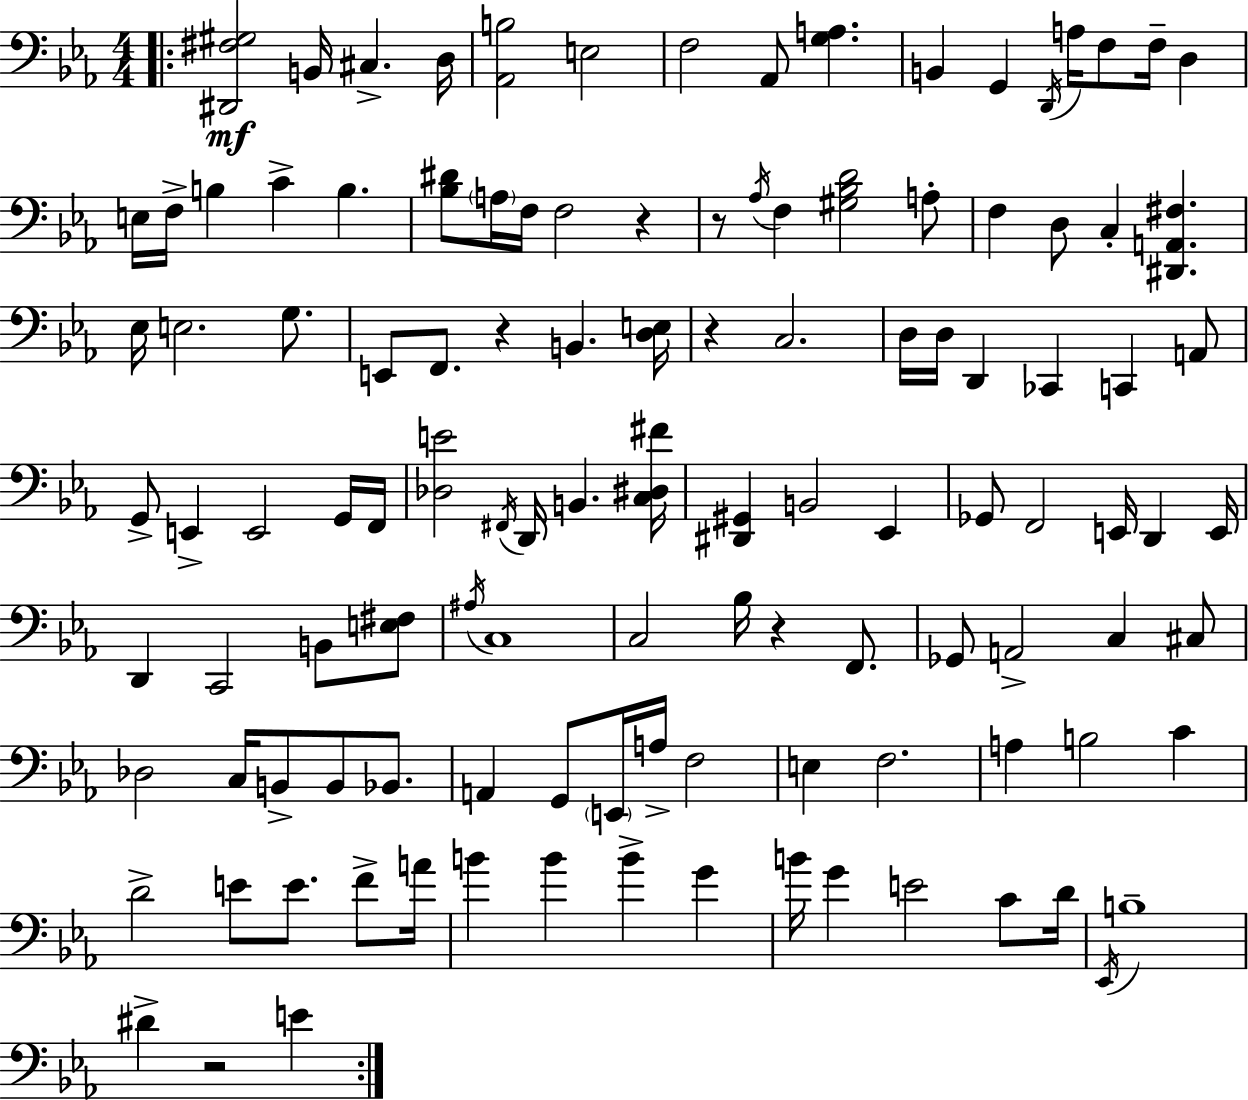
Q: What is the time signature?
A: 4/4